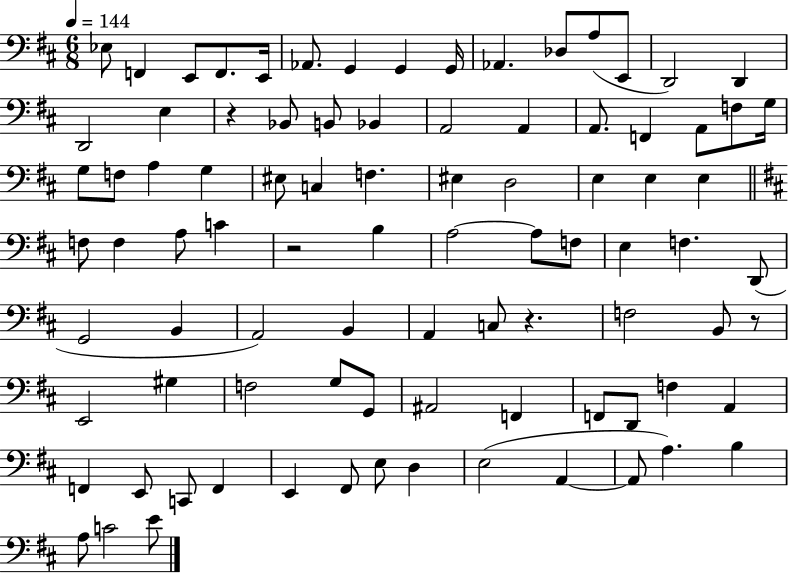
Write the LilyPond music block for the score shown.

{
  \clef bass
  \numericTimeSignature
  \time 6/8
  \key d \major
  \tempo 4 = 144
  ees8 f,4 e,8 f,8. e,16 | aes,8. g,4 g,4 g,16 | aes,4. des8 a8( e,8 | d,2) d,4 | \break d,2 e4 | r4 bes,8 b,8 bes,4 | a,2 a,4 | a,8. f,4 a,8 f8 g16 | \break g8 f8 a4 g4 | eis8 c4 f4. | eis4 d2 | e4 e4 e4 | \break \bar "||" \break \key d \major f8 f4 a8 c'4 | r2 b4 | a2~ a8 f8 | e4 f4. d,8( | \break g,2 b,4 | a,2) b,4 | a,4 c8 r4. | f2 b,8 r8 | \break e,2 gis4 | f2 g8 g,8 | ais,2 f,4 | f,8 d,8 f4 a,4 | \break f,4 e,8 c,8 f,4 | e,4 fis,8 e8 d4 | e2( a,4~ | a,8 a4.) b4 | \break a8 c'2 e'8 | \bar "|."
}